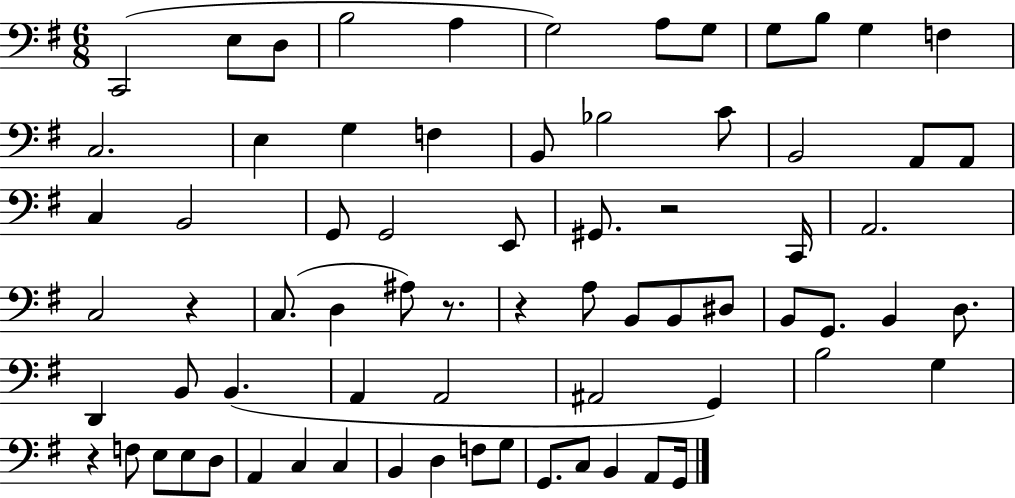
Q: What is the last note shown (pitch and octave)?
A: G2